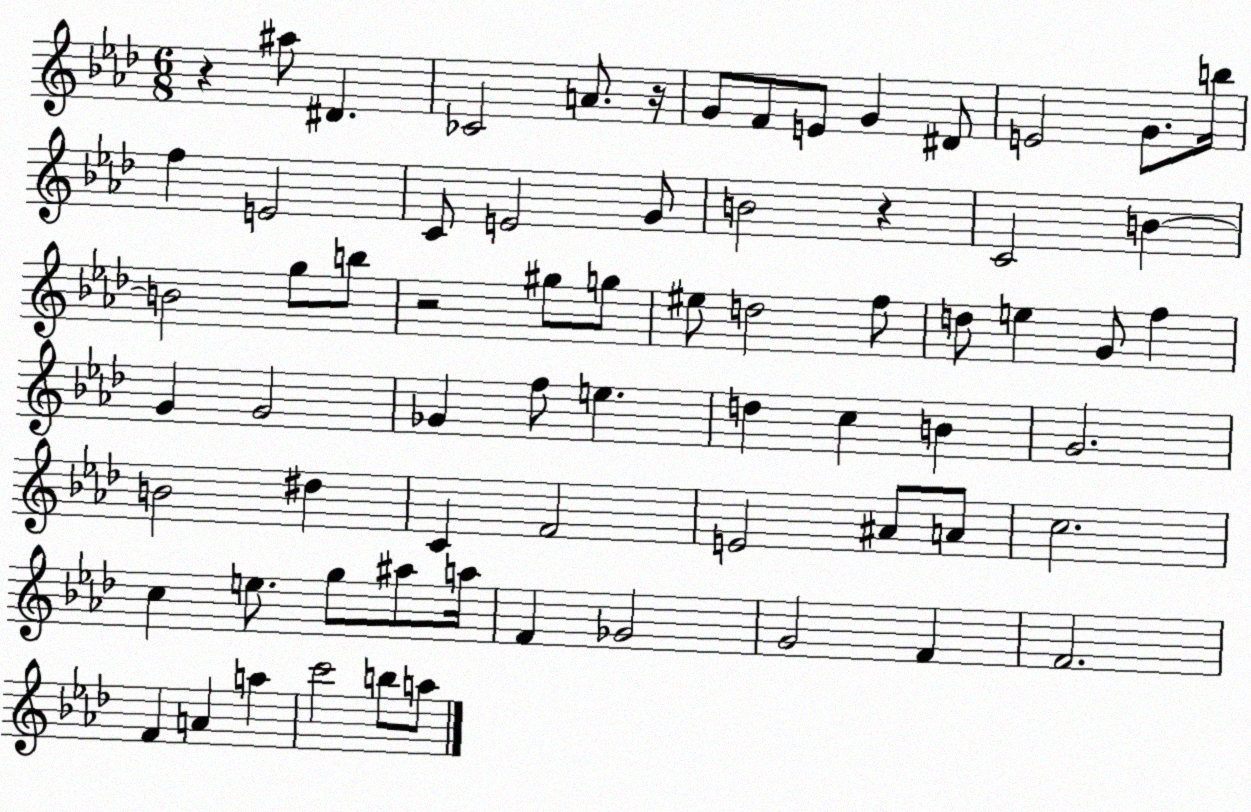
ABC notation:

X:1
T:
M:6/8
L:1/8
K:Ab
z2 ^a ^D3 | _C4 =A3/2 z/2 | G F =E G2 ^D | =E4 G3/2 =b/2 |
f2 =E4 | C =E4 G | =B4 z2 | C4 =B2- |
=B4 g =b | z4 ^g =g | ^e =d4 f | =d =e2 G f2 |
G2 G4 | _G2 f =e3 | =d2 c2 =B2 | G6 |
=B4 ^d2 | C2 F4 | =E4 ^A =A | c6 |
c2 =e3/2 g ^a =a/2 | F2 _G4 | G4 F2 | F6 |
F2 =A2 =a2 | c'4 =b =a |]